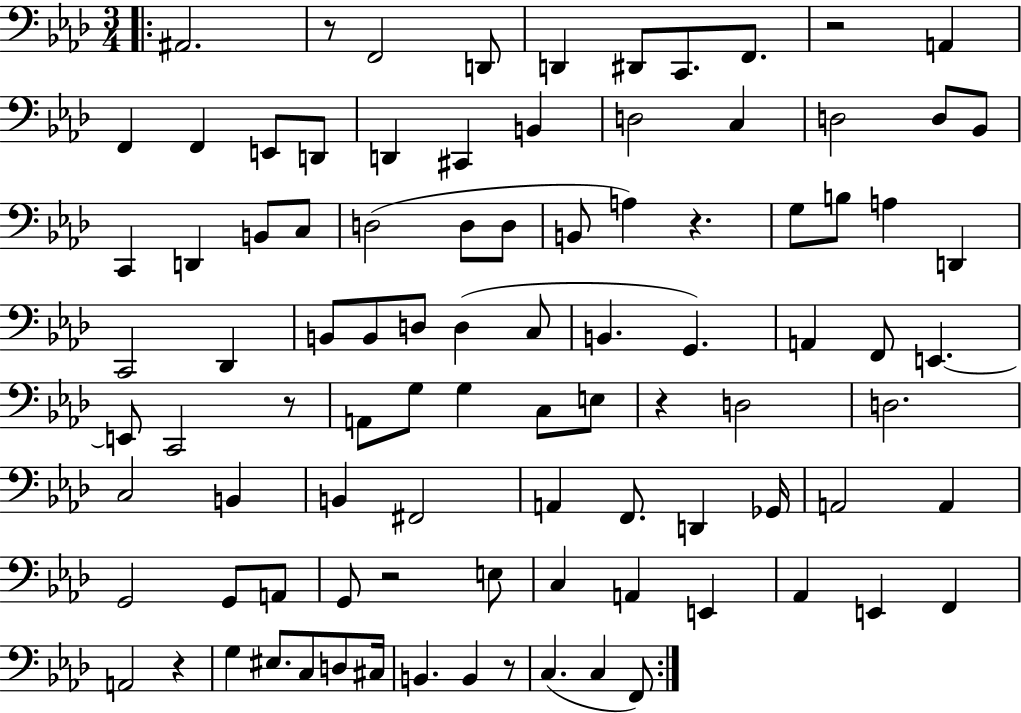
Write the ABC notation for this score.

X:1
T:
M:3/4
L:1/8
K:Ab clef=bass
|: ^A,,6 | z F,,4 =D,, | =D,,2 ^D,, C,,3/2 F,,3/2 | z4 =A,,2 |
F,,2 F,,2 =E,, =D,, | =D,,2 ^C,,2 =B,,2 | =D,4 C,2 | =D,4 =D, B,, |
C,,2 =D,,2 =B,, C, | (=D,4 =D, =D, | =B,, =A,2) z3 | G, =B, =A,2 =D,,2 |
C,,4 D,,2 | =B,, =B,, =D, (=D,2 C, | =B,,3 G,,3) | =A,,2 F,, =E,,3- |
=E,, C,,4 z | =A,, G, G,2 C, =E, | z2 =D,4 | =D,6 |
C,4 =B,,2 | =B,,2 ^F,,4 | =A,,2 F,,3/2 =D,,2 _G,,/2 | =A,,4 =A,,2 |
G,,4 G,, =A,, | G,, z4 =E, | C,2 =A,,2 =E,,2 | A,,2 =E,,2 F,,2 |
=A,,4 z2 | G,2 ^E,3/2 C, =D, ^C,/2 | =B,,3 =B,,2 z | (C,3 C,2 F,,) :|